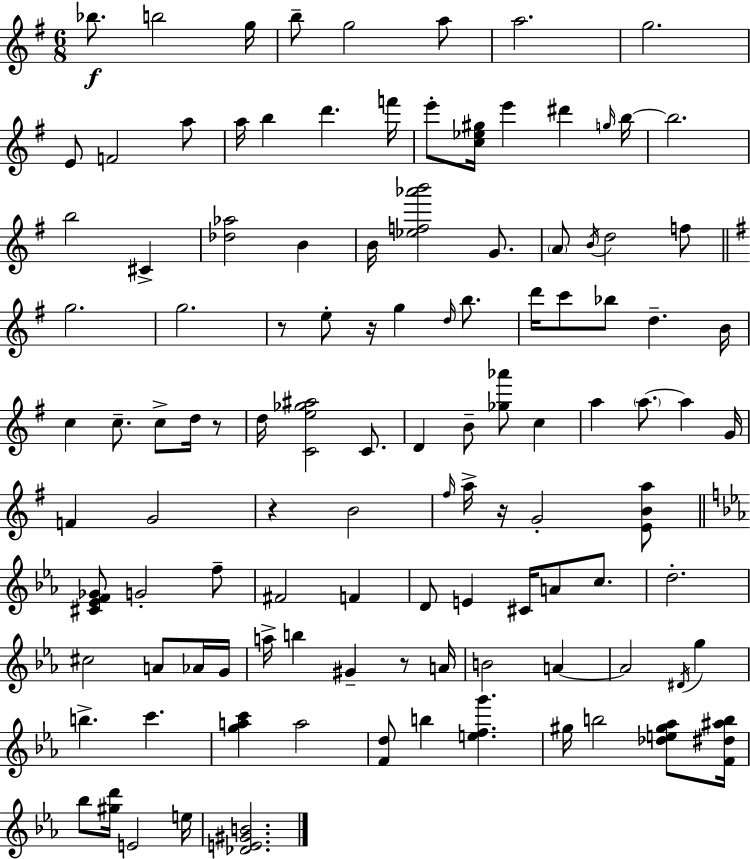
{
  \clef treble
  \numericTimeSignature
  \time 6/8
  \key e \minor
  bes''8.\f b''2 g''16 | b''8-- g''2 a''8 | a''2. | g''2. | \break e'8 f'2 a''8 | a''16 b''4 d'''4. f'''16 | e'''8-. <c'' ees'' gis''>16 e'''4 dis'''4 \grace { g''16 } b''16~ | b''2. | \break b''2 cis'4-> | <des'' aes''>2 b'4 | b'16 <ees'' f'' aes''' b'''>2 g'8. | \parenthesize a'8 \acciaccatura { b'16 } d''2 f''8 | \break \bar "||" \break \key g \major g''2. | g''2. | r8 e''8-. r16 g''4 \grace { d''16 } b''8. | d'''16 c'''8 bes''8 d''4.-- b'16 | \break c''4 c''8.-- c''8-> d''16 r8 | d''16 <c' e'' ges'' ais''>2 c'8. | d'4 b'8-- <ges'' aes'''>8 c''4 | a''4 \parenthesize a''8.~ a''4 g'16 | \break f'4 g'2 | r4 b'2 | \grace { fis''16 } a''16-> r16 g'2-. <e' b' a''>8 | \bar "||" \break \key c \minor <cis' ees' f' ges'>8 g'2-. f''8-- | fis'2 f'4 | d'8 e'4 cis'16 a'8 c''8. | d''2.-. | \break cis''2 a'8 aes'16 g'16 | a''16-> b''4 gis'4-- r8 a'16 | b'2 a'4~ | a'2 \acciaccatura { dis'16 } g''4 | \break b''4.-> c'''4. | <g'' a'' c'''>4 a''2 | <f' d''>8 b''4 <e'' f'' g'''>4. | gis''16 b''2 <des'' e'' gis'' aes''>8 <f' dis'' ais'' b''>16 | \break bes''8 <gis'' d'''>16 e'2 e''16 | <des' e' gis' b'>2. | \bar "|."
}